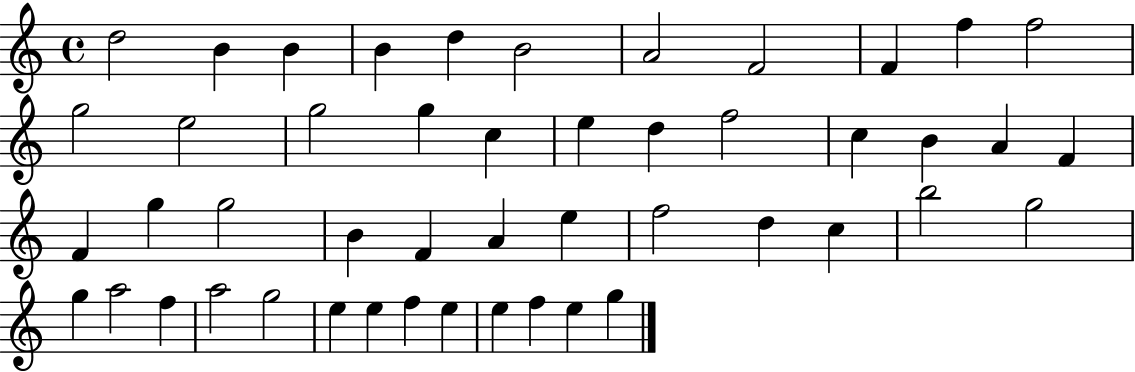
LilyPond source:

{
  \clef treble
  \time 4/4
  \defaultTimeSignature
  \key c \major
  d''2 b'4 b'4 | b'4 d''4 b'2 | a'2 f'2 | f'4 f''4 f''2 | \break g''2 e''2 | g''2 g''4 c''4 | e''4 d''4 f''2 | c''4 b'4 a'4 f'4 | \break f'4 g''4 g''2 | b'4 f'4 a'4 e''4 | f''2 d''4 c''4 | b''2 g''2 | \break g''4 a''2 f''4 | a''2 g''2 | e''4 e''4 f''4 e''4 | e''4 f''4 e''4 g''4 | \break \bar "|."
}